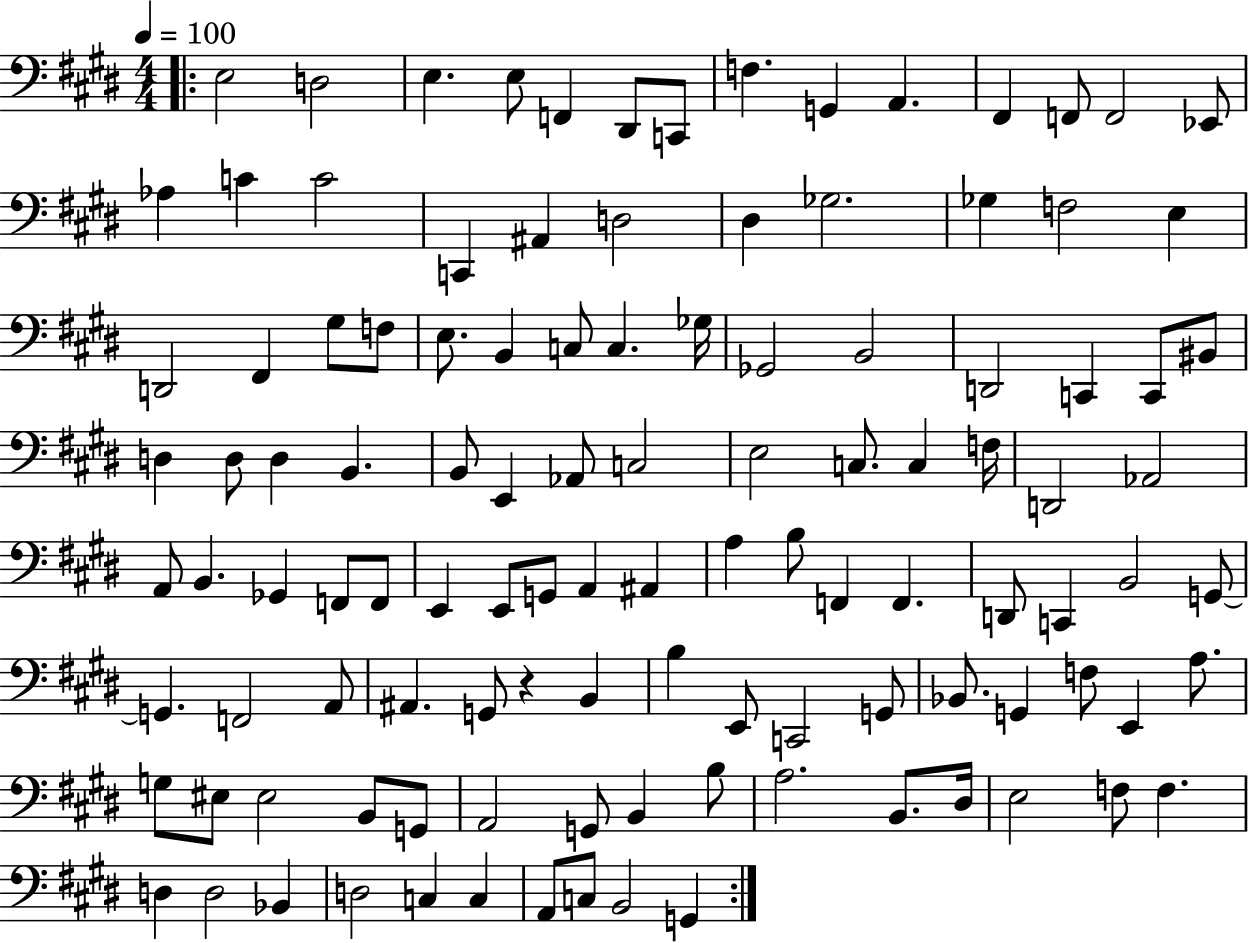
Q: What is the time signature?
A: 4/4